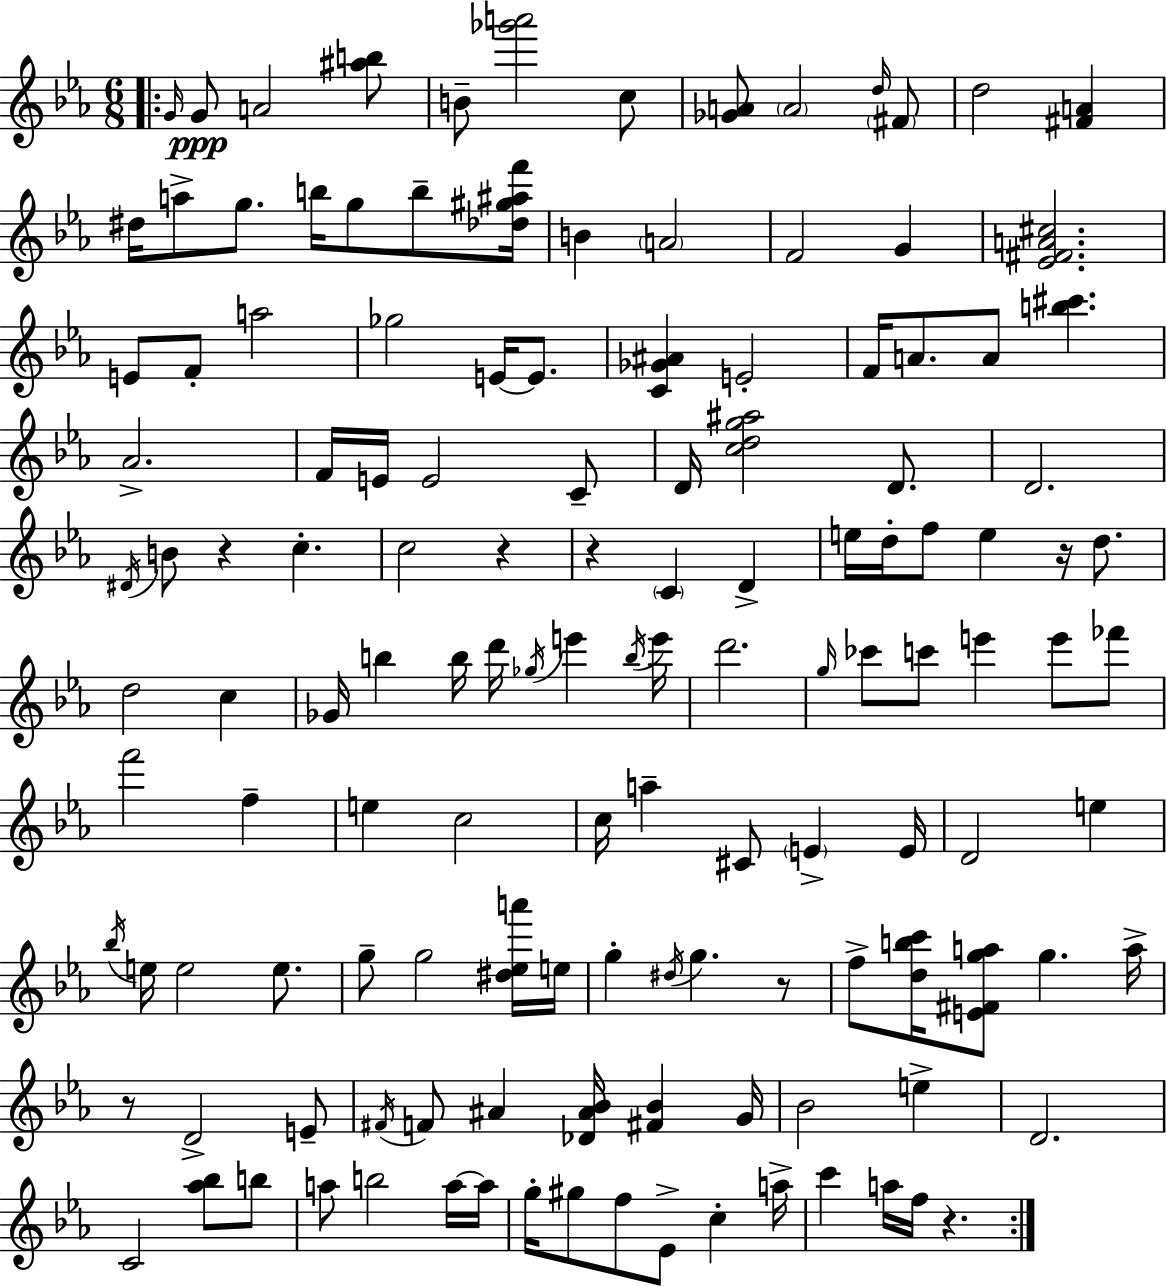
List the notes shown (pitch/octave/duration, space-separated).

{G4/s} G4/e A4/h [A#5,B5]/e B4/e [Gb6,A6]/h C5/e [Gb4,A4]/e A4/h {D5/s} F#4/e D5/h [F#4,A4]/q D#5/s A5/e G5/e. B5/s G5/e B5/e [Db5,G#5,A#5,F6]/s B4/q A4/h F4/h G4/q [Eb4,F#4,A4,C#5]/h. E4/e F4/e A5/h Gb5/h E4/s E4/e. [C4,Gb4,A#4]/q E4/h F4/s A4/e. A4/e [B5,C#6]/q. Ab4/h. F4/s E4/s E4/h C4/e D4/s [C5,D5,G5,A#5]/h D4/e. D4/h. {D#4/s} B4/e R/q C5/q. C5/h R/q R/q C4/q D4/q E5/s D5/s F5/e E5/q R/s D5/e. D5/h C5/q Gb4/s B5/q B5/s D6/s {Gb5/s} E6/q {B5/s} E6/s D6/h. {G5/s} Cb6/e C6/e E6/q E6/e Fb6/e F6/h F5/q E5/q C5/h C5/s A5/q C#4/e E4/q E4/s D4/h E5/q {Bb5/s} E5/s E5/h E5/e. G5/e G5/h [D#5,Eb5,A6]/s E5/s G5/q {D#5/s} G5/q. R/e F5/e [D5,B5,C6]/s [E4,F#4,G5,A5]/e G5/q. A5/s R/e D4/h E4/e {F#4/s} F4/e A#4/q [Db4,A#4,Bb4]/s [F#4,Bb4]/q G4/s Bb4/h E5/q D4/h. C4/h [Ab5,Bb5]/e B5/e A5/e B5/h A5/s A5/s G5/s G#5/e F5/e Eb4/e C5/q A5/s C6/q A5/s F5/s R/q.